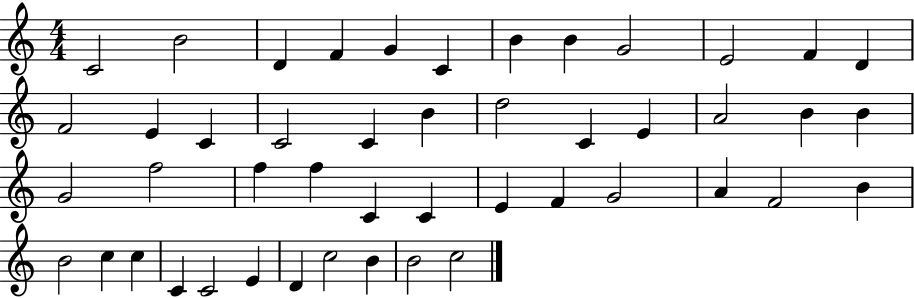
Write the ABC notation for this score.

X:1
T:
M:4/4
L:1/8
K:C
C4 B4 | D2 F2 G2 C2 | B2 B2 G4 | E4 F2 D2 |
F4 E2 C2 | C4 C2 B2 | d4 C2 E2 | A4 B2 B2 |
G4 f4 | f2 f2 C2 C2 | E2 F2 G4 | A2 F4 B2 |
B4 c2 c2 | C2 C4 E2 | D2 c4 B2 | B4 c4 |]